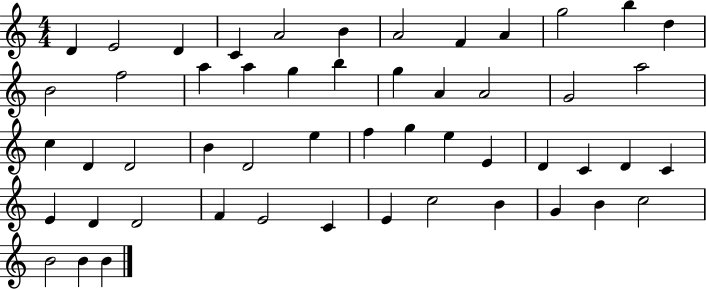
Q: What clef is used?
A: treble